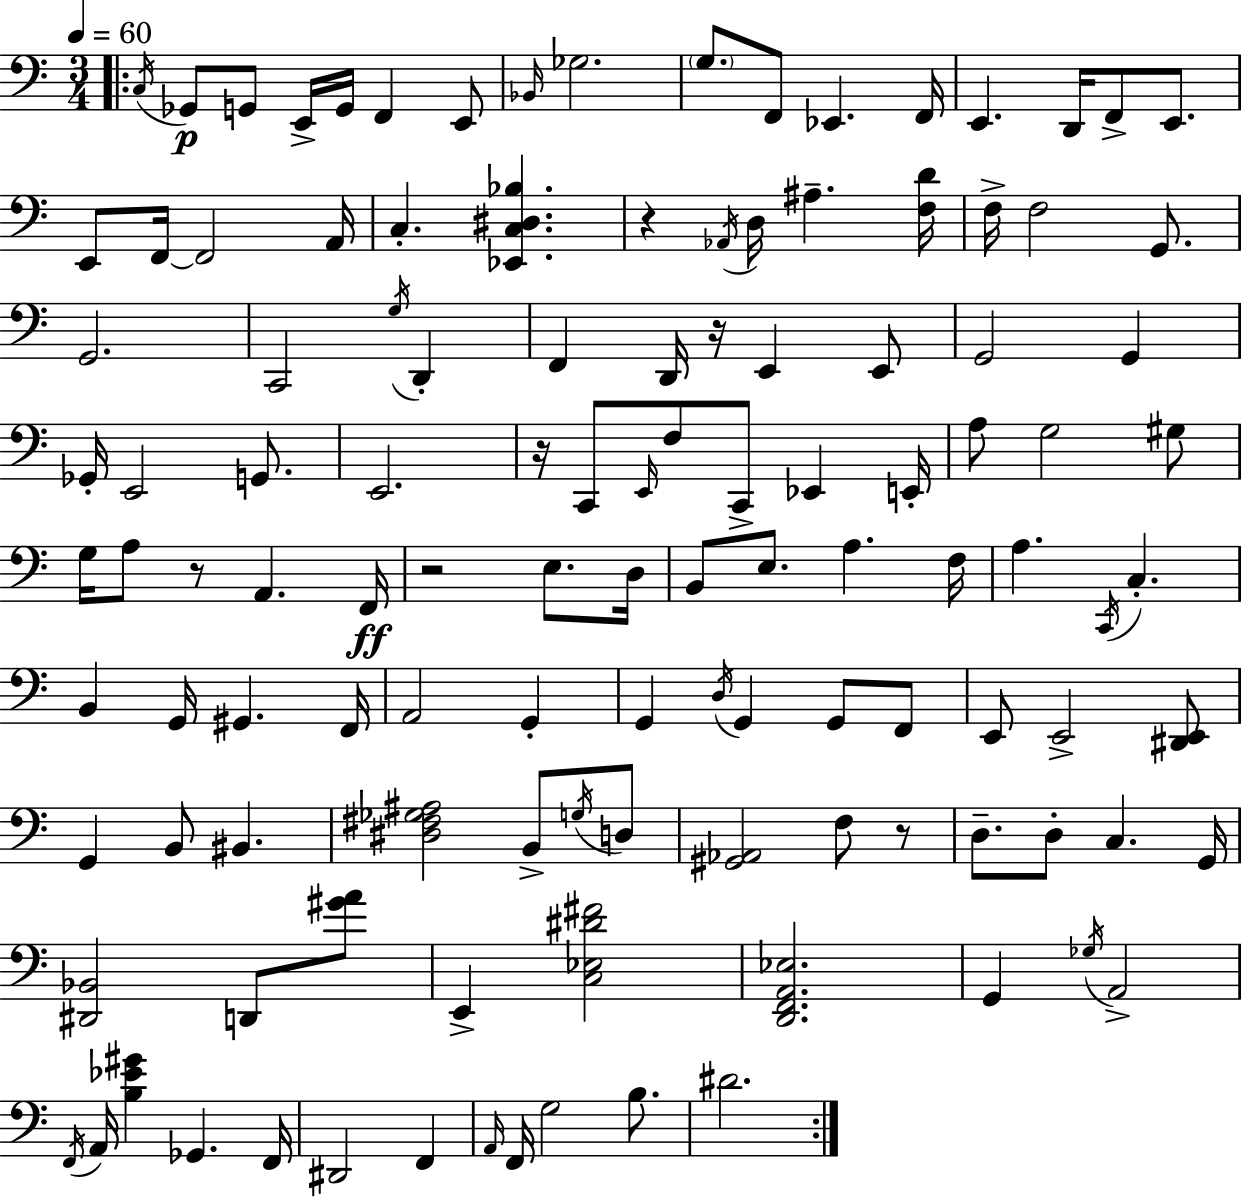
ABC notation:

X:1
T:
M:3/4
L:1/8
Q:1/4=60
K:C clef=bass
|: {/C,/2} !p!_G,, =G,, !accent!E,,/2 =G,,/2 F,,2 E,, | {_B,,/2} _G,6 | G,3/2 F,, _E,,3 F,,/2 | E,,3 D,,/2 !accent!F,, E,,3/2 |
E,, F,,/2- F,,4 A,,/2 | .C,3 [_E,,C,^D,_B,]3 | z2 {/_A,,/2} D,/2 !tenuto!^A,3 [F,D]/2 | !accent!F,/2 F,4 G,,3/2 |
G,,6 | C,,4 {/G,/2} .D,,2 | F,,2 D,,/2 z/2 E,,2 E,, | G,,4 G,,2 |
._G,,/2 E,,4 =G,,3/2 | E,,6 | z/2 C,, {E,,/2} F, !accent!C,, _E,,2 .=E,,/2 | A, G,4 ^G, |
G,/2 A, z A,,3 !ff!F,,/2 | z4 E,3/2 D,/2 | B,, E,3/2 A,3 F,/2 | A,3 {/C,,/2} .C,3 |
B,,2 G,,/2 ^G,,3 F,,/2 | A,,4 .G,,2 | G,,2 {/D,/2} G,,2 G,, F,, | E,, !accent!E,,4 [^D,,E,,] |
G,,2 B,, ^B,,3 | [^D,^F,_G,^A,]4 !accent!B,, {/=G,/2} =D, | [^G,,_A,,]4 F, z | !tenuto!D,3/2 .D, C,3 G,,/2 |
[^D,,_B,,]4 =D,, [^GA] | !accent!E,,2 [C,_E,^D^F]4 | [D,,F,,A,,_E,]6 | G,,2 {/_G,/2} !accent!A,,4 |
{/F,,/2} A,,/2 [B,_E^G]2 _G,,3 F,,/2 | ^D,,4 F,,2 | {A,,/2} F,,/2 G,4 B,3/2 | ^D6 :|